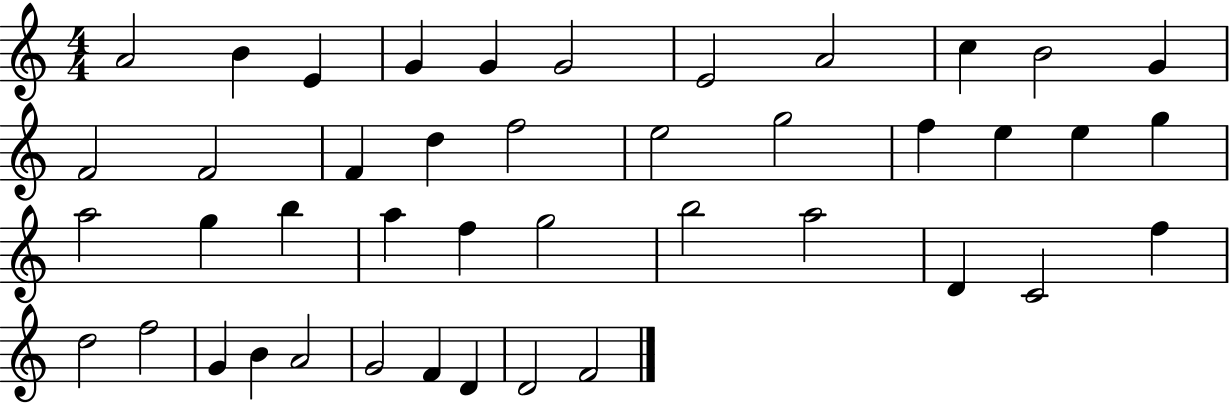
{
  \clef treble
  \numericTimeSignature
  \time 4/4
  \key c \major
  a'2 b'4 e'4 | g'4 g'4 g'2 | e'2 a'2 | c''4 b'2 g'4 | \break f'2 f'2 | f'4 d''4 f''2 | e''2 g''2 | f''4 e''4 e''4 g''4 | \break a''2 g''4 b''4 | a''4 f''4 g''2 | b''2 a''2 | d'4 c'2 f''4 | \break d''2 f''2 | g'4 b'4 a'2 | g'2 f'4 d'4 | d'2 f'2 | \break \bar "|."
}